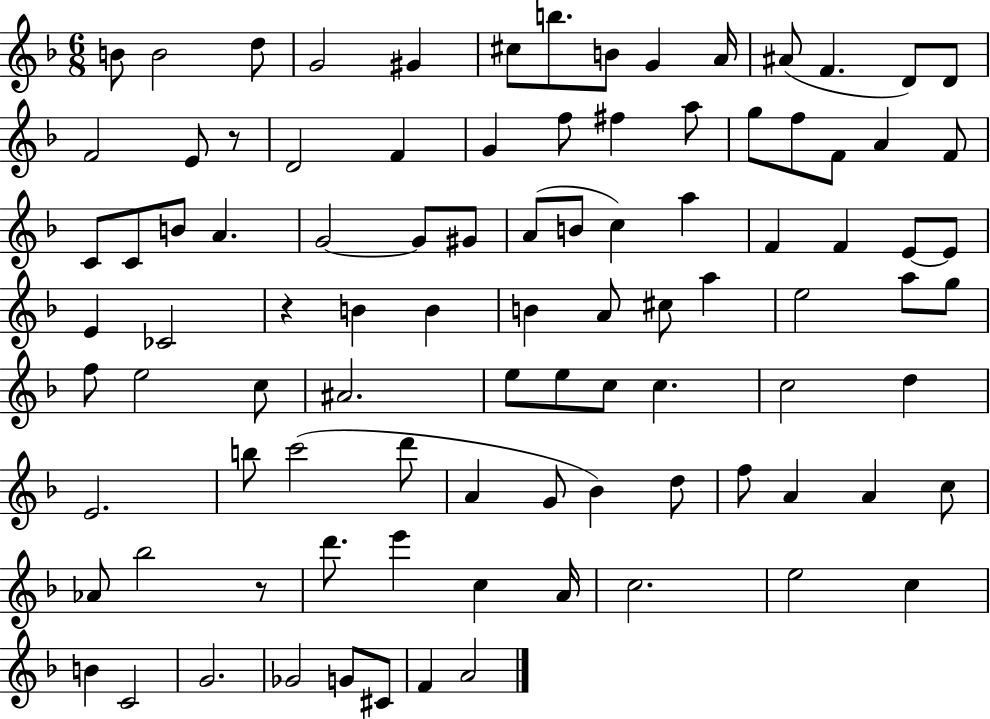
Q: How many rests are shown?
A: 3